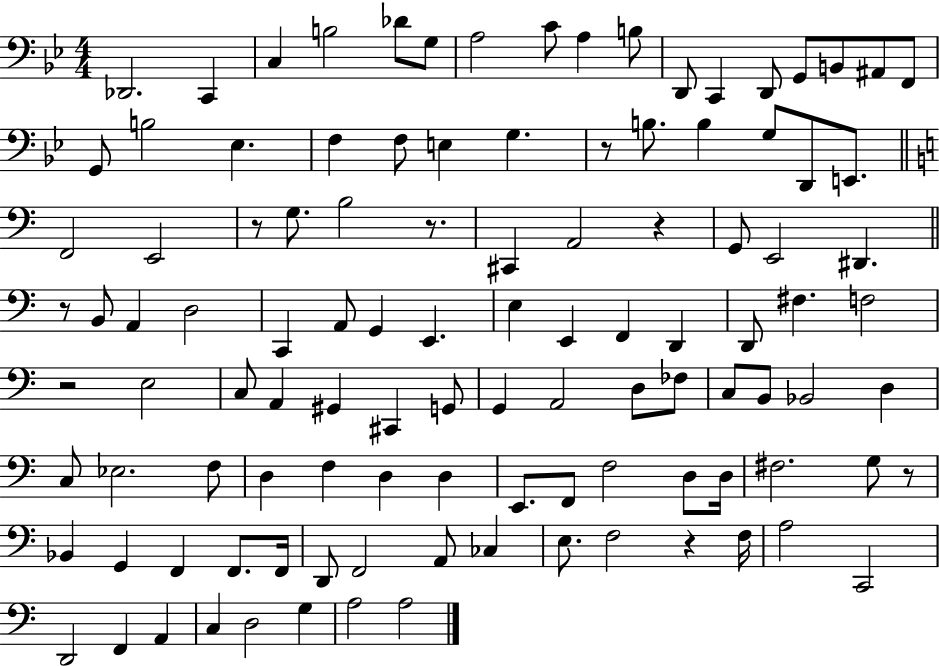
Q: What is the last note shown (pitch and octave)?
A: A3